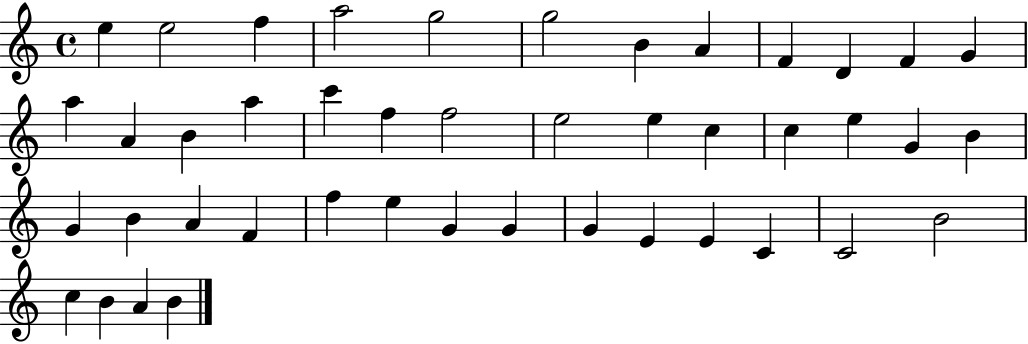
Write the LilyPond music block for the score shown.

{
  \clef treble
  \time 4/4
  \defaultTimeSignature
  \key c \major
  e''4 e''2 f''4 | a''2 g''2 | g''2 b'4 a'4 | f'4 d'4 f'4 g'4 | \break a''4 a'4 b'4 a''4 | c'''4 f''4 f''2 | e''2 e''4 c''4 | c''4 e''4 g'4 b'4 | \break g'4 b'4 a'4 f'4 | f''4 e''4 g'4 g'4 | g'4 e'4 e'4 c'4 | c'2 b'2 | \break c''4 b'4 a'4 b'4 | \bar "|."
}